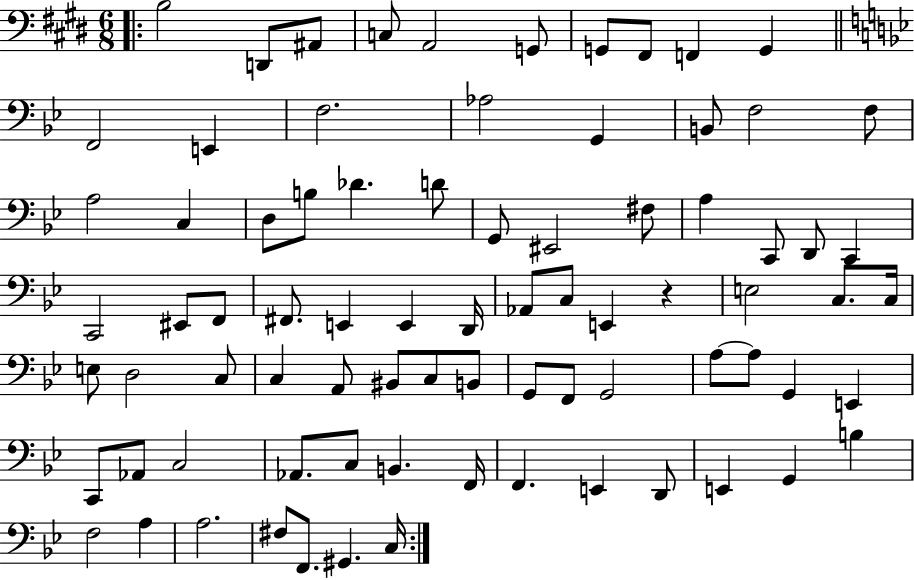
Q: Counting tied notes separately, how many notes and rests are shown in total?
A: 80